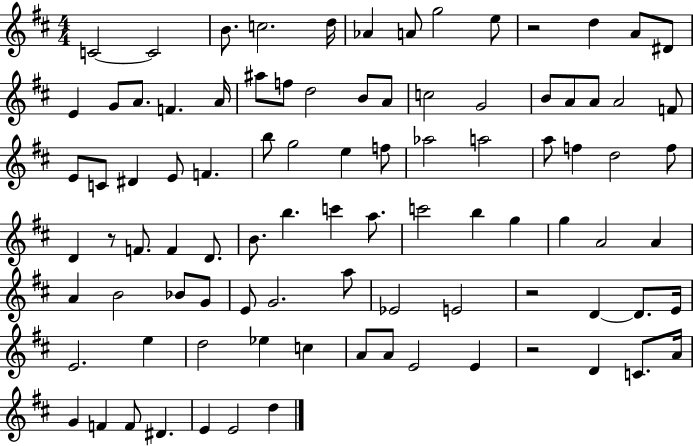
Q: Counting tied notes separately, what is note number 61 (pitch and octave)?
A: Bb4